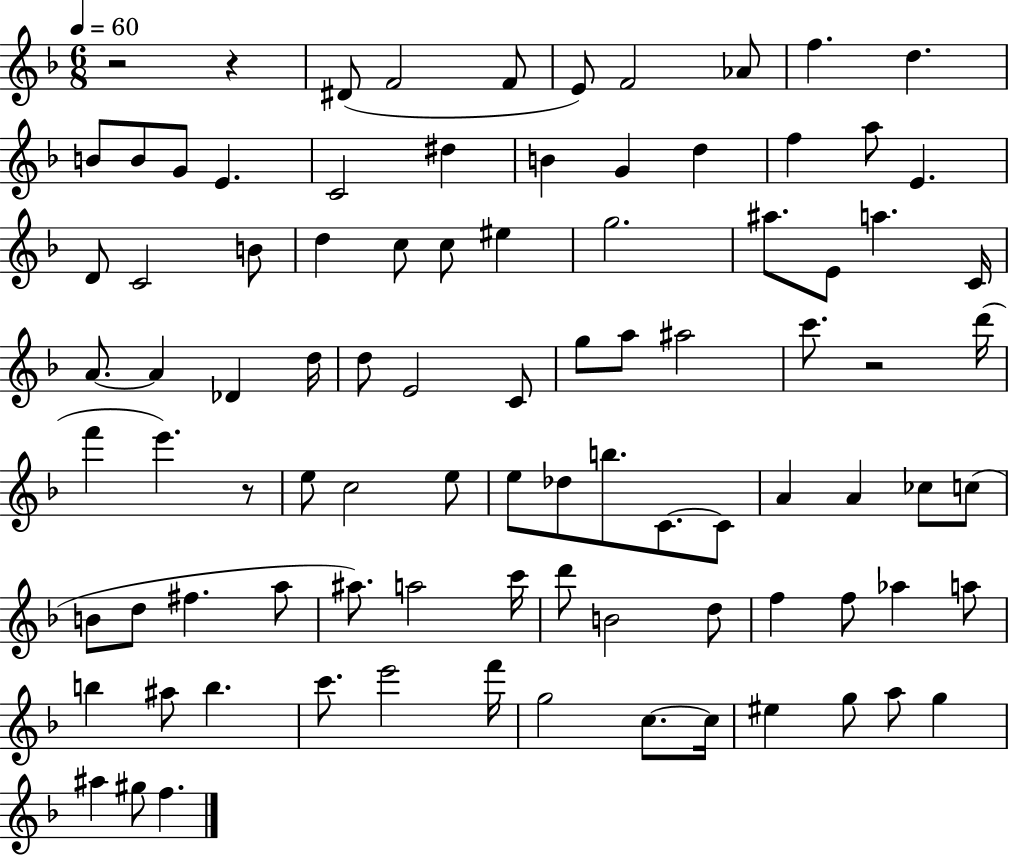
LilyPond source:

{
  \clef treble
  \numericTimeSignature
  \time 6/8
  \key f \major
  \tempo 4 = 60
  r2 r4 | dis'8( f'2 f'8 | e'8) f'2 aes'8 | f''4. d''4. | \break b'8 b'8 g'8 e'4. | c'2 dis''4 | b'4 g'4 d''4 | f''4 a''8 e'4. | \break d'8 c'2 b'8 | d''4 c''8 c''8 eis''4 | g''2. | ais''8. e'8 a''4. c'16 | \break a'8.~ a'4 des'4 d''16 | d''8 e'2 c'8 | g''8 a''8 ais''2 | c'''8. r2 d'''16( | \break f'''4 e'''4.) r8 | e''8 c''2 e''8 | e''8 des''8 b''8. c'8.~ c'8 | a'4 a'4 ces''8 c''8( | \break b'8 d''8 fis''4. a''8 | ais''8.) a''2 c'''16 | d'''8 b'2 d''8 | f''4 f''8 aes''4 a''8 | \break b''4 ais''8 b''4. | c'''8. e'''2 f'''16 | g''2 c''8.~ c''16 | eis''4 g''8 a''8 g''4 | \break ais''4 gis''8 f''4. | \bar "|."
}